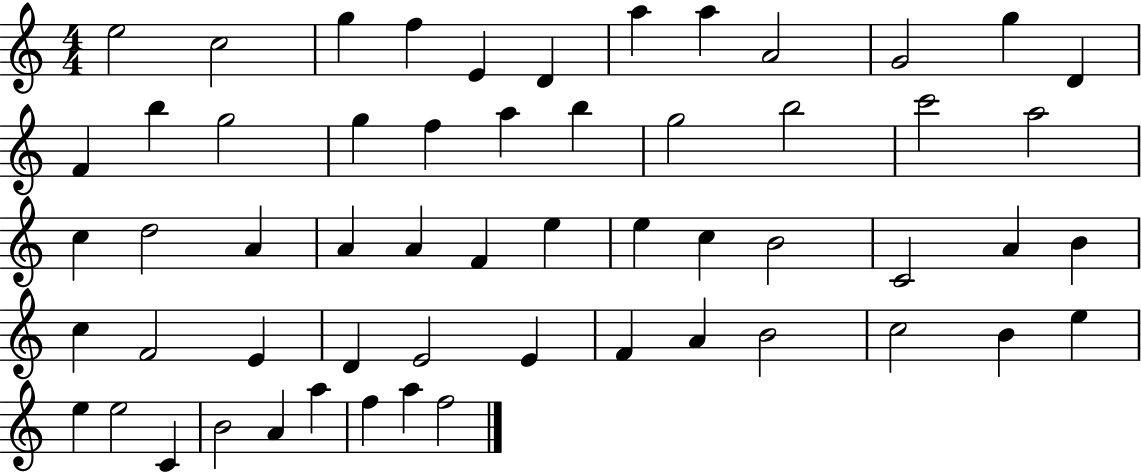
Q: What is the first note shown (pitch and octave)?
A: E5